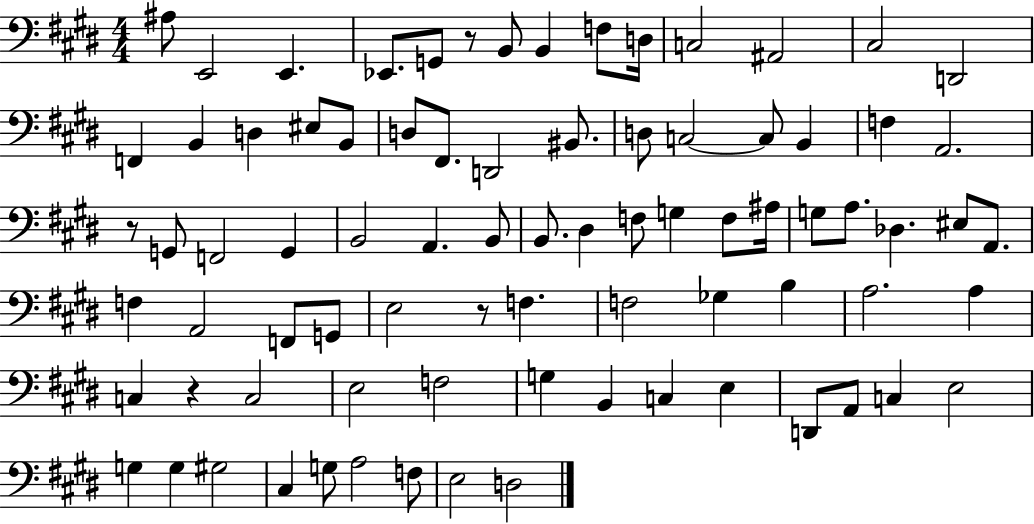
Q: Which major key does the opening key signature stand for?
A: E major